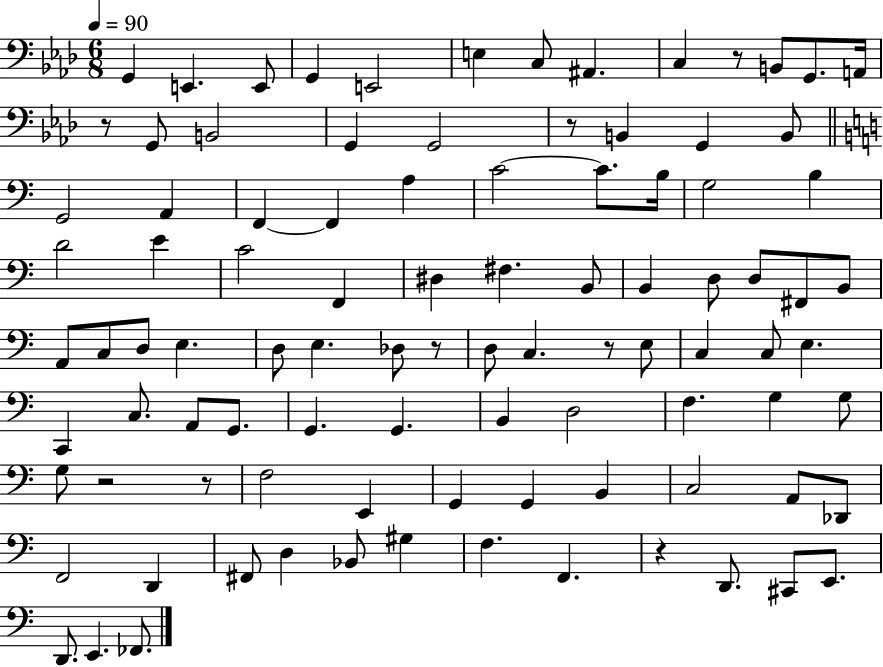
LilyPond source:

{
  \clef bass
  \numericTimeSignature
  \time 6/8
  \key aes \major
  \tempo 4 = 90
  g,4 e,4. e,8 | g,4 e,2 | e4 c8 ais,4. | c4 r8 b,8 g,8. a,16 | \break r8 g,8 b,2 | g,4 g,2 | r8 b,4 g,4 b,8 | \bar "||" \break \key c \major g,2 a,4 | f,4~ f,4 a4 | c'2~ c'8. b16 | g2 b4 | \break d'2 e'4 | c'2 f,4 | dis4 fis4. b,8 | b,4 d8 d8 fis,8 b,8 | \break a,8 c8 d8 e4. | d8 e4. des8 r8 | d8 c4. r8 e8 | c4 c8 e4. | \break c,4 c8. a,8 g,8. | g,4. g,4. | b,4 d2 | f4. g4 g8 | \break g8 r2 r8 | f2 e,4 | g,4 g,4 b,4 | c2 a,8 des,8 | \break f,2 d,4 | fis,8 d4 bes,8 gis4 | f4. f,4. | r4 d,8. cis,8 e,8. | \break d,8. e,4. fes,8. | \bar "|."
}